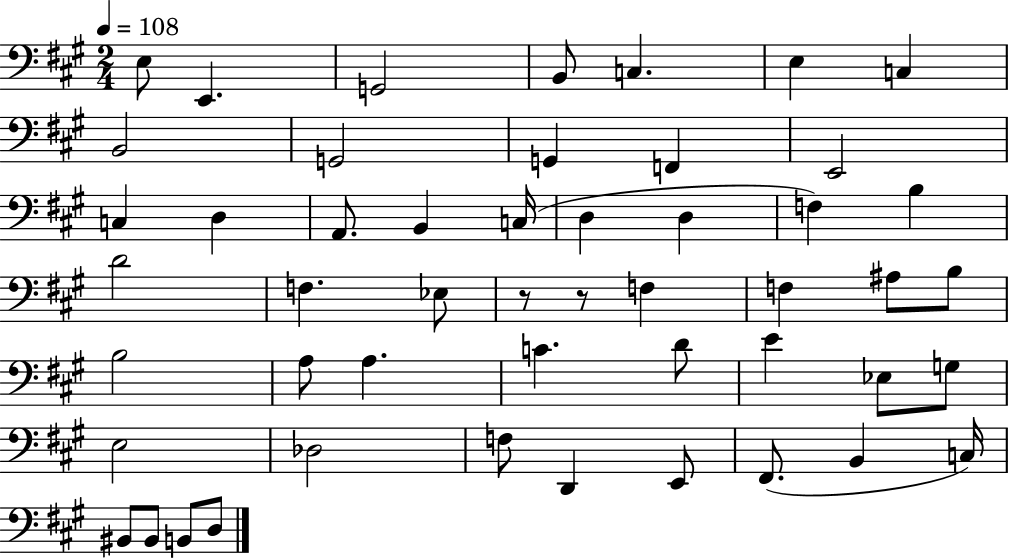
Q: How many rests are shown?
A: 2